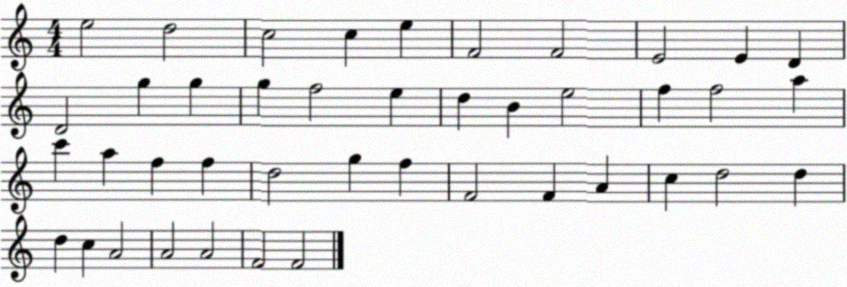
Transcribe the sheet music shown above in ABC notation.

X:1
T:
M:4/4
L:1/8
K:C
e4 d4 | c4 c2 e2 | F4 F4 | E4 E2 D2 |
D4 g2 g2 | g2 f4 e2 | d2 B2 e4 | f2 f4 a2 |
c'2 a2 f2 f2 | d4 g2 f2 | F4 F2 A2 | c2 d4 d2 |
d2 c2 A4 | A4 A4 | F4 F4 |]